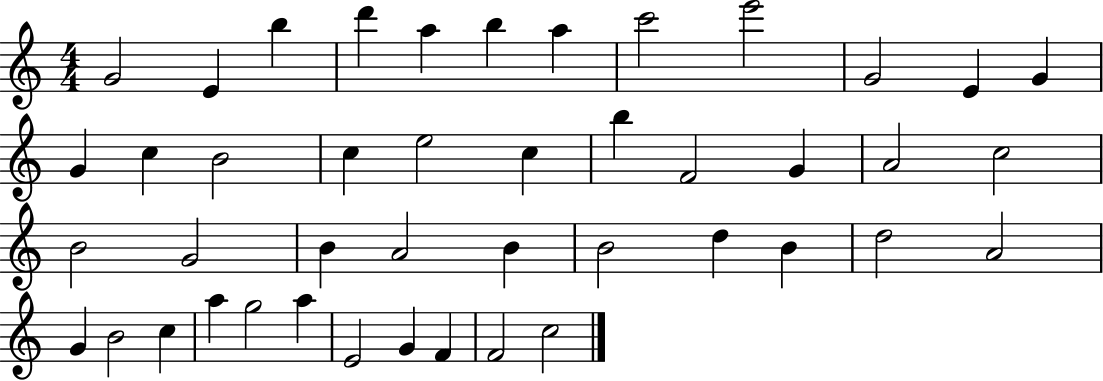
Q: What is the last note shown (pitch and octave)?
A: C5